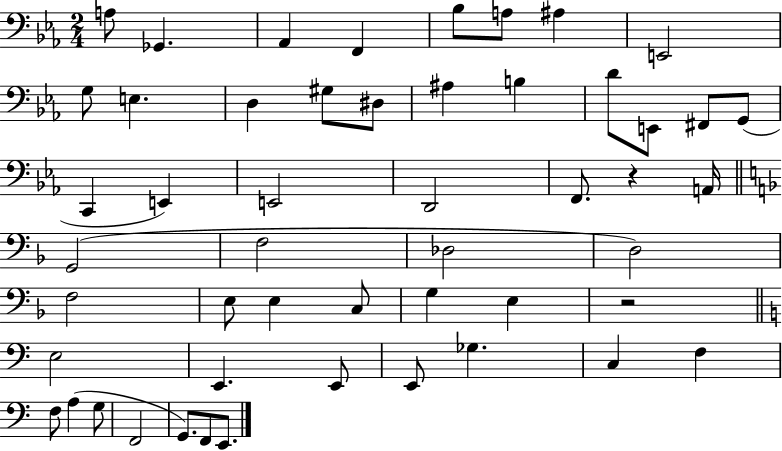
A3/e Gb2/q. Ab2/q F2/q Bb3/e A3/e A#3/q E2/h G3/e E3/q. D3/q G#3/e D#3/e A#3/q B3/q D4/e E2/e F#2/e G2/e C2/q E2/q E2/h D2/h F2/e. R/q A2/s G2/h F3/h Db3/h D3/h F3/h E3/e E3/q C3/e G3/q E3/q R/h E3/h E2/q. E2/e E2/e Gb3/q. C3/q F3/q F3/e A3/q G3/e F2/h G2/e. F2/e E2/e.